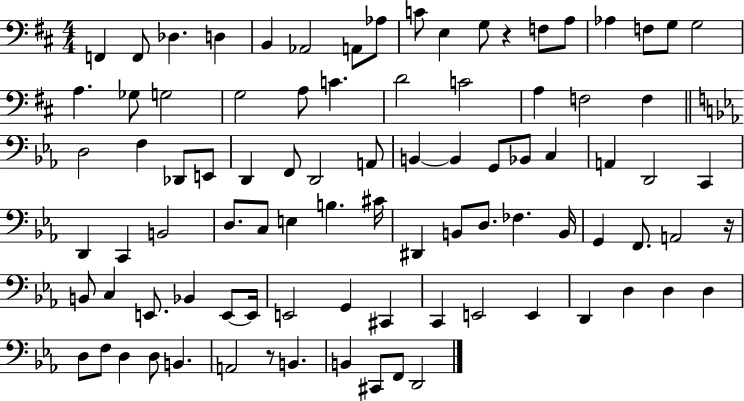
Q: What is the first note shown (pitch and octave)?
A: F2